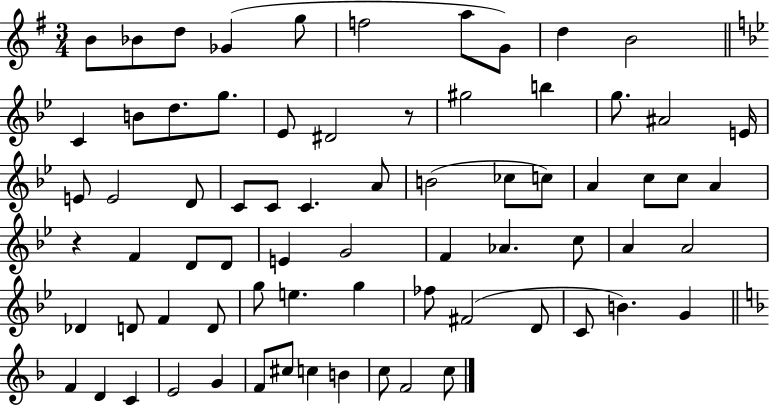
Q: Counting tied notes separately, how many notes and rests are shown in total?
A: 72